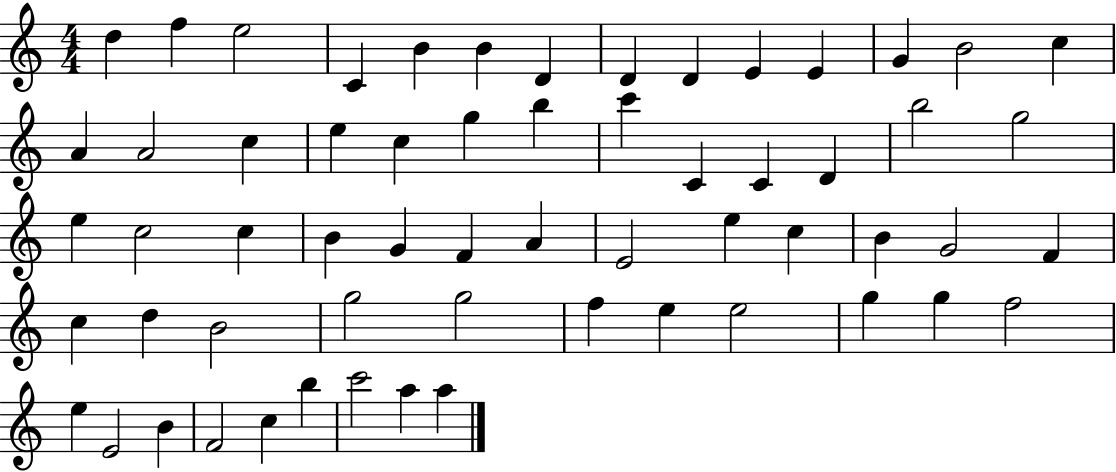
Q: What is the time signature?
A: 4/4